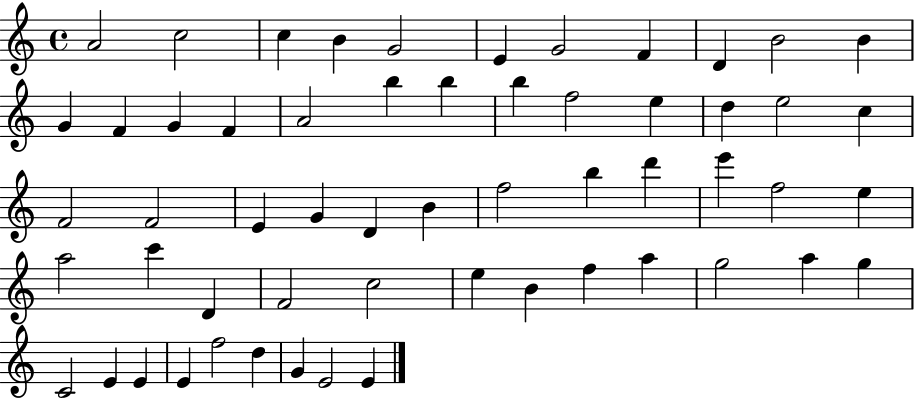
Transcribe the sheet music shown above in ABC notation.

X:1
T:
M:C
L:1/8
K:C
A4 c4 | c2 B2 G4 | E2 G4 F2 | D2 B4 B2 |
G2 F2 G2 F2 | A4 b2 b2 | b2 f4 e2 | d2 e4 c2 |
F4 F4 | E2 G2 D2 B2 | f4 b2 d'2 | e'2 f4 e2 |
a4 c'2 D2 | F4 c4 | e2 B2 f2 a2 | g4 a2 g2 |
C4 E2 E2 | E2 f4 d2 | G2 E4 E2 |]